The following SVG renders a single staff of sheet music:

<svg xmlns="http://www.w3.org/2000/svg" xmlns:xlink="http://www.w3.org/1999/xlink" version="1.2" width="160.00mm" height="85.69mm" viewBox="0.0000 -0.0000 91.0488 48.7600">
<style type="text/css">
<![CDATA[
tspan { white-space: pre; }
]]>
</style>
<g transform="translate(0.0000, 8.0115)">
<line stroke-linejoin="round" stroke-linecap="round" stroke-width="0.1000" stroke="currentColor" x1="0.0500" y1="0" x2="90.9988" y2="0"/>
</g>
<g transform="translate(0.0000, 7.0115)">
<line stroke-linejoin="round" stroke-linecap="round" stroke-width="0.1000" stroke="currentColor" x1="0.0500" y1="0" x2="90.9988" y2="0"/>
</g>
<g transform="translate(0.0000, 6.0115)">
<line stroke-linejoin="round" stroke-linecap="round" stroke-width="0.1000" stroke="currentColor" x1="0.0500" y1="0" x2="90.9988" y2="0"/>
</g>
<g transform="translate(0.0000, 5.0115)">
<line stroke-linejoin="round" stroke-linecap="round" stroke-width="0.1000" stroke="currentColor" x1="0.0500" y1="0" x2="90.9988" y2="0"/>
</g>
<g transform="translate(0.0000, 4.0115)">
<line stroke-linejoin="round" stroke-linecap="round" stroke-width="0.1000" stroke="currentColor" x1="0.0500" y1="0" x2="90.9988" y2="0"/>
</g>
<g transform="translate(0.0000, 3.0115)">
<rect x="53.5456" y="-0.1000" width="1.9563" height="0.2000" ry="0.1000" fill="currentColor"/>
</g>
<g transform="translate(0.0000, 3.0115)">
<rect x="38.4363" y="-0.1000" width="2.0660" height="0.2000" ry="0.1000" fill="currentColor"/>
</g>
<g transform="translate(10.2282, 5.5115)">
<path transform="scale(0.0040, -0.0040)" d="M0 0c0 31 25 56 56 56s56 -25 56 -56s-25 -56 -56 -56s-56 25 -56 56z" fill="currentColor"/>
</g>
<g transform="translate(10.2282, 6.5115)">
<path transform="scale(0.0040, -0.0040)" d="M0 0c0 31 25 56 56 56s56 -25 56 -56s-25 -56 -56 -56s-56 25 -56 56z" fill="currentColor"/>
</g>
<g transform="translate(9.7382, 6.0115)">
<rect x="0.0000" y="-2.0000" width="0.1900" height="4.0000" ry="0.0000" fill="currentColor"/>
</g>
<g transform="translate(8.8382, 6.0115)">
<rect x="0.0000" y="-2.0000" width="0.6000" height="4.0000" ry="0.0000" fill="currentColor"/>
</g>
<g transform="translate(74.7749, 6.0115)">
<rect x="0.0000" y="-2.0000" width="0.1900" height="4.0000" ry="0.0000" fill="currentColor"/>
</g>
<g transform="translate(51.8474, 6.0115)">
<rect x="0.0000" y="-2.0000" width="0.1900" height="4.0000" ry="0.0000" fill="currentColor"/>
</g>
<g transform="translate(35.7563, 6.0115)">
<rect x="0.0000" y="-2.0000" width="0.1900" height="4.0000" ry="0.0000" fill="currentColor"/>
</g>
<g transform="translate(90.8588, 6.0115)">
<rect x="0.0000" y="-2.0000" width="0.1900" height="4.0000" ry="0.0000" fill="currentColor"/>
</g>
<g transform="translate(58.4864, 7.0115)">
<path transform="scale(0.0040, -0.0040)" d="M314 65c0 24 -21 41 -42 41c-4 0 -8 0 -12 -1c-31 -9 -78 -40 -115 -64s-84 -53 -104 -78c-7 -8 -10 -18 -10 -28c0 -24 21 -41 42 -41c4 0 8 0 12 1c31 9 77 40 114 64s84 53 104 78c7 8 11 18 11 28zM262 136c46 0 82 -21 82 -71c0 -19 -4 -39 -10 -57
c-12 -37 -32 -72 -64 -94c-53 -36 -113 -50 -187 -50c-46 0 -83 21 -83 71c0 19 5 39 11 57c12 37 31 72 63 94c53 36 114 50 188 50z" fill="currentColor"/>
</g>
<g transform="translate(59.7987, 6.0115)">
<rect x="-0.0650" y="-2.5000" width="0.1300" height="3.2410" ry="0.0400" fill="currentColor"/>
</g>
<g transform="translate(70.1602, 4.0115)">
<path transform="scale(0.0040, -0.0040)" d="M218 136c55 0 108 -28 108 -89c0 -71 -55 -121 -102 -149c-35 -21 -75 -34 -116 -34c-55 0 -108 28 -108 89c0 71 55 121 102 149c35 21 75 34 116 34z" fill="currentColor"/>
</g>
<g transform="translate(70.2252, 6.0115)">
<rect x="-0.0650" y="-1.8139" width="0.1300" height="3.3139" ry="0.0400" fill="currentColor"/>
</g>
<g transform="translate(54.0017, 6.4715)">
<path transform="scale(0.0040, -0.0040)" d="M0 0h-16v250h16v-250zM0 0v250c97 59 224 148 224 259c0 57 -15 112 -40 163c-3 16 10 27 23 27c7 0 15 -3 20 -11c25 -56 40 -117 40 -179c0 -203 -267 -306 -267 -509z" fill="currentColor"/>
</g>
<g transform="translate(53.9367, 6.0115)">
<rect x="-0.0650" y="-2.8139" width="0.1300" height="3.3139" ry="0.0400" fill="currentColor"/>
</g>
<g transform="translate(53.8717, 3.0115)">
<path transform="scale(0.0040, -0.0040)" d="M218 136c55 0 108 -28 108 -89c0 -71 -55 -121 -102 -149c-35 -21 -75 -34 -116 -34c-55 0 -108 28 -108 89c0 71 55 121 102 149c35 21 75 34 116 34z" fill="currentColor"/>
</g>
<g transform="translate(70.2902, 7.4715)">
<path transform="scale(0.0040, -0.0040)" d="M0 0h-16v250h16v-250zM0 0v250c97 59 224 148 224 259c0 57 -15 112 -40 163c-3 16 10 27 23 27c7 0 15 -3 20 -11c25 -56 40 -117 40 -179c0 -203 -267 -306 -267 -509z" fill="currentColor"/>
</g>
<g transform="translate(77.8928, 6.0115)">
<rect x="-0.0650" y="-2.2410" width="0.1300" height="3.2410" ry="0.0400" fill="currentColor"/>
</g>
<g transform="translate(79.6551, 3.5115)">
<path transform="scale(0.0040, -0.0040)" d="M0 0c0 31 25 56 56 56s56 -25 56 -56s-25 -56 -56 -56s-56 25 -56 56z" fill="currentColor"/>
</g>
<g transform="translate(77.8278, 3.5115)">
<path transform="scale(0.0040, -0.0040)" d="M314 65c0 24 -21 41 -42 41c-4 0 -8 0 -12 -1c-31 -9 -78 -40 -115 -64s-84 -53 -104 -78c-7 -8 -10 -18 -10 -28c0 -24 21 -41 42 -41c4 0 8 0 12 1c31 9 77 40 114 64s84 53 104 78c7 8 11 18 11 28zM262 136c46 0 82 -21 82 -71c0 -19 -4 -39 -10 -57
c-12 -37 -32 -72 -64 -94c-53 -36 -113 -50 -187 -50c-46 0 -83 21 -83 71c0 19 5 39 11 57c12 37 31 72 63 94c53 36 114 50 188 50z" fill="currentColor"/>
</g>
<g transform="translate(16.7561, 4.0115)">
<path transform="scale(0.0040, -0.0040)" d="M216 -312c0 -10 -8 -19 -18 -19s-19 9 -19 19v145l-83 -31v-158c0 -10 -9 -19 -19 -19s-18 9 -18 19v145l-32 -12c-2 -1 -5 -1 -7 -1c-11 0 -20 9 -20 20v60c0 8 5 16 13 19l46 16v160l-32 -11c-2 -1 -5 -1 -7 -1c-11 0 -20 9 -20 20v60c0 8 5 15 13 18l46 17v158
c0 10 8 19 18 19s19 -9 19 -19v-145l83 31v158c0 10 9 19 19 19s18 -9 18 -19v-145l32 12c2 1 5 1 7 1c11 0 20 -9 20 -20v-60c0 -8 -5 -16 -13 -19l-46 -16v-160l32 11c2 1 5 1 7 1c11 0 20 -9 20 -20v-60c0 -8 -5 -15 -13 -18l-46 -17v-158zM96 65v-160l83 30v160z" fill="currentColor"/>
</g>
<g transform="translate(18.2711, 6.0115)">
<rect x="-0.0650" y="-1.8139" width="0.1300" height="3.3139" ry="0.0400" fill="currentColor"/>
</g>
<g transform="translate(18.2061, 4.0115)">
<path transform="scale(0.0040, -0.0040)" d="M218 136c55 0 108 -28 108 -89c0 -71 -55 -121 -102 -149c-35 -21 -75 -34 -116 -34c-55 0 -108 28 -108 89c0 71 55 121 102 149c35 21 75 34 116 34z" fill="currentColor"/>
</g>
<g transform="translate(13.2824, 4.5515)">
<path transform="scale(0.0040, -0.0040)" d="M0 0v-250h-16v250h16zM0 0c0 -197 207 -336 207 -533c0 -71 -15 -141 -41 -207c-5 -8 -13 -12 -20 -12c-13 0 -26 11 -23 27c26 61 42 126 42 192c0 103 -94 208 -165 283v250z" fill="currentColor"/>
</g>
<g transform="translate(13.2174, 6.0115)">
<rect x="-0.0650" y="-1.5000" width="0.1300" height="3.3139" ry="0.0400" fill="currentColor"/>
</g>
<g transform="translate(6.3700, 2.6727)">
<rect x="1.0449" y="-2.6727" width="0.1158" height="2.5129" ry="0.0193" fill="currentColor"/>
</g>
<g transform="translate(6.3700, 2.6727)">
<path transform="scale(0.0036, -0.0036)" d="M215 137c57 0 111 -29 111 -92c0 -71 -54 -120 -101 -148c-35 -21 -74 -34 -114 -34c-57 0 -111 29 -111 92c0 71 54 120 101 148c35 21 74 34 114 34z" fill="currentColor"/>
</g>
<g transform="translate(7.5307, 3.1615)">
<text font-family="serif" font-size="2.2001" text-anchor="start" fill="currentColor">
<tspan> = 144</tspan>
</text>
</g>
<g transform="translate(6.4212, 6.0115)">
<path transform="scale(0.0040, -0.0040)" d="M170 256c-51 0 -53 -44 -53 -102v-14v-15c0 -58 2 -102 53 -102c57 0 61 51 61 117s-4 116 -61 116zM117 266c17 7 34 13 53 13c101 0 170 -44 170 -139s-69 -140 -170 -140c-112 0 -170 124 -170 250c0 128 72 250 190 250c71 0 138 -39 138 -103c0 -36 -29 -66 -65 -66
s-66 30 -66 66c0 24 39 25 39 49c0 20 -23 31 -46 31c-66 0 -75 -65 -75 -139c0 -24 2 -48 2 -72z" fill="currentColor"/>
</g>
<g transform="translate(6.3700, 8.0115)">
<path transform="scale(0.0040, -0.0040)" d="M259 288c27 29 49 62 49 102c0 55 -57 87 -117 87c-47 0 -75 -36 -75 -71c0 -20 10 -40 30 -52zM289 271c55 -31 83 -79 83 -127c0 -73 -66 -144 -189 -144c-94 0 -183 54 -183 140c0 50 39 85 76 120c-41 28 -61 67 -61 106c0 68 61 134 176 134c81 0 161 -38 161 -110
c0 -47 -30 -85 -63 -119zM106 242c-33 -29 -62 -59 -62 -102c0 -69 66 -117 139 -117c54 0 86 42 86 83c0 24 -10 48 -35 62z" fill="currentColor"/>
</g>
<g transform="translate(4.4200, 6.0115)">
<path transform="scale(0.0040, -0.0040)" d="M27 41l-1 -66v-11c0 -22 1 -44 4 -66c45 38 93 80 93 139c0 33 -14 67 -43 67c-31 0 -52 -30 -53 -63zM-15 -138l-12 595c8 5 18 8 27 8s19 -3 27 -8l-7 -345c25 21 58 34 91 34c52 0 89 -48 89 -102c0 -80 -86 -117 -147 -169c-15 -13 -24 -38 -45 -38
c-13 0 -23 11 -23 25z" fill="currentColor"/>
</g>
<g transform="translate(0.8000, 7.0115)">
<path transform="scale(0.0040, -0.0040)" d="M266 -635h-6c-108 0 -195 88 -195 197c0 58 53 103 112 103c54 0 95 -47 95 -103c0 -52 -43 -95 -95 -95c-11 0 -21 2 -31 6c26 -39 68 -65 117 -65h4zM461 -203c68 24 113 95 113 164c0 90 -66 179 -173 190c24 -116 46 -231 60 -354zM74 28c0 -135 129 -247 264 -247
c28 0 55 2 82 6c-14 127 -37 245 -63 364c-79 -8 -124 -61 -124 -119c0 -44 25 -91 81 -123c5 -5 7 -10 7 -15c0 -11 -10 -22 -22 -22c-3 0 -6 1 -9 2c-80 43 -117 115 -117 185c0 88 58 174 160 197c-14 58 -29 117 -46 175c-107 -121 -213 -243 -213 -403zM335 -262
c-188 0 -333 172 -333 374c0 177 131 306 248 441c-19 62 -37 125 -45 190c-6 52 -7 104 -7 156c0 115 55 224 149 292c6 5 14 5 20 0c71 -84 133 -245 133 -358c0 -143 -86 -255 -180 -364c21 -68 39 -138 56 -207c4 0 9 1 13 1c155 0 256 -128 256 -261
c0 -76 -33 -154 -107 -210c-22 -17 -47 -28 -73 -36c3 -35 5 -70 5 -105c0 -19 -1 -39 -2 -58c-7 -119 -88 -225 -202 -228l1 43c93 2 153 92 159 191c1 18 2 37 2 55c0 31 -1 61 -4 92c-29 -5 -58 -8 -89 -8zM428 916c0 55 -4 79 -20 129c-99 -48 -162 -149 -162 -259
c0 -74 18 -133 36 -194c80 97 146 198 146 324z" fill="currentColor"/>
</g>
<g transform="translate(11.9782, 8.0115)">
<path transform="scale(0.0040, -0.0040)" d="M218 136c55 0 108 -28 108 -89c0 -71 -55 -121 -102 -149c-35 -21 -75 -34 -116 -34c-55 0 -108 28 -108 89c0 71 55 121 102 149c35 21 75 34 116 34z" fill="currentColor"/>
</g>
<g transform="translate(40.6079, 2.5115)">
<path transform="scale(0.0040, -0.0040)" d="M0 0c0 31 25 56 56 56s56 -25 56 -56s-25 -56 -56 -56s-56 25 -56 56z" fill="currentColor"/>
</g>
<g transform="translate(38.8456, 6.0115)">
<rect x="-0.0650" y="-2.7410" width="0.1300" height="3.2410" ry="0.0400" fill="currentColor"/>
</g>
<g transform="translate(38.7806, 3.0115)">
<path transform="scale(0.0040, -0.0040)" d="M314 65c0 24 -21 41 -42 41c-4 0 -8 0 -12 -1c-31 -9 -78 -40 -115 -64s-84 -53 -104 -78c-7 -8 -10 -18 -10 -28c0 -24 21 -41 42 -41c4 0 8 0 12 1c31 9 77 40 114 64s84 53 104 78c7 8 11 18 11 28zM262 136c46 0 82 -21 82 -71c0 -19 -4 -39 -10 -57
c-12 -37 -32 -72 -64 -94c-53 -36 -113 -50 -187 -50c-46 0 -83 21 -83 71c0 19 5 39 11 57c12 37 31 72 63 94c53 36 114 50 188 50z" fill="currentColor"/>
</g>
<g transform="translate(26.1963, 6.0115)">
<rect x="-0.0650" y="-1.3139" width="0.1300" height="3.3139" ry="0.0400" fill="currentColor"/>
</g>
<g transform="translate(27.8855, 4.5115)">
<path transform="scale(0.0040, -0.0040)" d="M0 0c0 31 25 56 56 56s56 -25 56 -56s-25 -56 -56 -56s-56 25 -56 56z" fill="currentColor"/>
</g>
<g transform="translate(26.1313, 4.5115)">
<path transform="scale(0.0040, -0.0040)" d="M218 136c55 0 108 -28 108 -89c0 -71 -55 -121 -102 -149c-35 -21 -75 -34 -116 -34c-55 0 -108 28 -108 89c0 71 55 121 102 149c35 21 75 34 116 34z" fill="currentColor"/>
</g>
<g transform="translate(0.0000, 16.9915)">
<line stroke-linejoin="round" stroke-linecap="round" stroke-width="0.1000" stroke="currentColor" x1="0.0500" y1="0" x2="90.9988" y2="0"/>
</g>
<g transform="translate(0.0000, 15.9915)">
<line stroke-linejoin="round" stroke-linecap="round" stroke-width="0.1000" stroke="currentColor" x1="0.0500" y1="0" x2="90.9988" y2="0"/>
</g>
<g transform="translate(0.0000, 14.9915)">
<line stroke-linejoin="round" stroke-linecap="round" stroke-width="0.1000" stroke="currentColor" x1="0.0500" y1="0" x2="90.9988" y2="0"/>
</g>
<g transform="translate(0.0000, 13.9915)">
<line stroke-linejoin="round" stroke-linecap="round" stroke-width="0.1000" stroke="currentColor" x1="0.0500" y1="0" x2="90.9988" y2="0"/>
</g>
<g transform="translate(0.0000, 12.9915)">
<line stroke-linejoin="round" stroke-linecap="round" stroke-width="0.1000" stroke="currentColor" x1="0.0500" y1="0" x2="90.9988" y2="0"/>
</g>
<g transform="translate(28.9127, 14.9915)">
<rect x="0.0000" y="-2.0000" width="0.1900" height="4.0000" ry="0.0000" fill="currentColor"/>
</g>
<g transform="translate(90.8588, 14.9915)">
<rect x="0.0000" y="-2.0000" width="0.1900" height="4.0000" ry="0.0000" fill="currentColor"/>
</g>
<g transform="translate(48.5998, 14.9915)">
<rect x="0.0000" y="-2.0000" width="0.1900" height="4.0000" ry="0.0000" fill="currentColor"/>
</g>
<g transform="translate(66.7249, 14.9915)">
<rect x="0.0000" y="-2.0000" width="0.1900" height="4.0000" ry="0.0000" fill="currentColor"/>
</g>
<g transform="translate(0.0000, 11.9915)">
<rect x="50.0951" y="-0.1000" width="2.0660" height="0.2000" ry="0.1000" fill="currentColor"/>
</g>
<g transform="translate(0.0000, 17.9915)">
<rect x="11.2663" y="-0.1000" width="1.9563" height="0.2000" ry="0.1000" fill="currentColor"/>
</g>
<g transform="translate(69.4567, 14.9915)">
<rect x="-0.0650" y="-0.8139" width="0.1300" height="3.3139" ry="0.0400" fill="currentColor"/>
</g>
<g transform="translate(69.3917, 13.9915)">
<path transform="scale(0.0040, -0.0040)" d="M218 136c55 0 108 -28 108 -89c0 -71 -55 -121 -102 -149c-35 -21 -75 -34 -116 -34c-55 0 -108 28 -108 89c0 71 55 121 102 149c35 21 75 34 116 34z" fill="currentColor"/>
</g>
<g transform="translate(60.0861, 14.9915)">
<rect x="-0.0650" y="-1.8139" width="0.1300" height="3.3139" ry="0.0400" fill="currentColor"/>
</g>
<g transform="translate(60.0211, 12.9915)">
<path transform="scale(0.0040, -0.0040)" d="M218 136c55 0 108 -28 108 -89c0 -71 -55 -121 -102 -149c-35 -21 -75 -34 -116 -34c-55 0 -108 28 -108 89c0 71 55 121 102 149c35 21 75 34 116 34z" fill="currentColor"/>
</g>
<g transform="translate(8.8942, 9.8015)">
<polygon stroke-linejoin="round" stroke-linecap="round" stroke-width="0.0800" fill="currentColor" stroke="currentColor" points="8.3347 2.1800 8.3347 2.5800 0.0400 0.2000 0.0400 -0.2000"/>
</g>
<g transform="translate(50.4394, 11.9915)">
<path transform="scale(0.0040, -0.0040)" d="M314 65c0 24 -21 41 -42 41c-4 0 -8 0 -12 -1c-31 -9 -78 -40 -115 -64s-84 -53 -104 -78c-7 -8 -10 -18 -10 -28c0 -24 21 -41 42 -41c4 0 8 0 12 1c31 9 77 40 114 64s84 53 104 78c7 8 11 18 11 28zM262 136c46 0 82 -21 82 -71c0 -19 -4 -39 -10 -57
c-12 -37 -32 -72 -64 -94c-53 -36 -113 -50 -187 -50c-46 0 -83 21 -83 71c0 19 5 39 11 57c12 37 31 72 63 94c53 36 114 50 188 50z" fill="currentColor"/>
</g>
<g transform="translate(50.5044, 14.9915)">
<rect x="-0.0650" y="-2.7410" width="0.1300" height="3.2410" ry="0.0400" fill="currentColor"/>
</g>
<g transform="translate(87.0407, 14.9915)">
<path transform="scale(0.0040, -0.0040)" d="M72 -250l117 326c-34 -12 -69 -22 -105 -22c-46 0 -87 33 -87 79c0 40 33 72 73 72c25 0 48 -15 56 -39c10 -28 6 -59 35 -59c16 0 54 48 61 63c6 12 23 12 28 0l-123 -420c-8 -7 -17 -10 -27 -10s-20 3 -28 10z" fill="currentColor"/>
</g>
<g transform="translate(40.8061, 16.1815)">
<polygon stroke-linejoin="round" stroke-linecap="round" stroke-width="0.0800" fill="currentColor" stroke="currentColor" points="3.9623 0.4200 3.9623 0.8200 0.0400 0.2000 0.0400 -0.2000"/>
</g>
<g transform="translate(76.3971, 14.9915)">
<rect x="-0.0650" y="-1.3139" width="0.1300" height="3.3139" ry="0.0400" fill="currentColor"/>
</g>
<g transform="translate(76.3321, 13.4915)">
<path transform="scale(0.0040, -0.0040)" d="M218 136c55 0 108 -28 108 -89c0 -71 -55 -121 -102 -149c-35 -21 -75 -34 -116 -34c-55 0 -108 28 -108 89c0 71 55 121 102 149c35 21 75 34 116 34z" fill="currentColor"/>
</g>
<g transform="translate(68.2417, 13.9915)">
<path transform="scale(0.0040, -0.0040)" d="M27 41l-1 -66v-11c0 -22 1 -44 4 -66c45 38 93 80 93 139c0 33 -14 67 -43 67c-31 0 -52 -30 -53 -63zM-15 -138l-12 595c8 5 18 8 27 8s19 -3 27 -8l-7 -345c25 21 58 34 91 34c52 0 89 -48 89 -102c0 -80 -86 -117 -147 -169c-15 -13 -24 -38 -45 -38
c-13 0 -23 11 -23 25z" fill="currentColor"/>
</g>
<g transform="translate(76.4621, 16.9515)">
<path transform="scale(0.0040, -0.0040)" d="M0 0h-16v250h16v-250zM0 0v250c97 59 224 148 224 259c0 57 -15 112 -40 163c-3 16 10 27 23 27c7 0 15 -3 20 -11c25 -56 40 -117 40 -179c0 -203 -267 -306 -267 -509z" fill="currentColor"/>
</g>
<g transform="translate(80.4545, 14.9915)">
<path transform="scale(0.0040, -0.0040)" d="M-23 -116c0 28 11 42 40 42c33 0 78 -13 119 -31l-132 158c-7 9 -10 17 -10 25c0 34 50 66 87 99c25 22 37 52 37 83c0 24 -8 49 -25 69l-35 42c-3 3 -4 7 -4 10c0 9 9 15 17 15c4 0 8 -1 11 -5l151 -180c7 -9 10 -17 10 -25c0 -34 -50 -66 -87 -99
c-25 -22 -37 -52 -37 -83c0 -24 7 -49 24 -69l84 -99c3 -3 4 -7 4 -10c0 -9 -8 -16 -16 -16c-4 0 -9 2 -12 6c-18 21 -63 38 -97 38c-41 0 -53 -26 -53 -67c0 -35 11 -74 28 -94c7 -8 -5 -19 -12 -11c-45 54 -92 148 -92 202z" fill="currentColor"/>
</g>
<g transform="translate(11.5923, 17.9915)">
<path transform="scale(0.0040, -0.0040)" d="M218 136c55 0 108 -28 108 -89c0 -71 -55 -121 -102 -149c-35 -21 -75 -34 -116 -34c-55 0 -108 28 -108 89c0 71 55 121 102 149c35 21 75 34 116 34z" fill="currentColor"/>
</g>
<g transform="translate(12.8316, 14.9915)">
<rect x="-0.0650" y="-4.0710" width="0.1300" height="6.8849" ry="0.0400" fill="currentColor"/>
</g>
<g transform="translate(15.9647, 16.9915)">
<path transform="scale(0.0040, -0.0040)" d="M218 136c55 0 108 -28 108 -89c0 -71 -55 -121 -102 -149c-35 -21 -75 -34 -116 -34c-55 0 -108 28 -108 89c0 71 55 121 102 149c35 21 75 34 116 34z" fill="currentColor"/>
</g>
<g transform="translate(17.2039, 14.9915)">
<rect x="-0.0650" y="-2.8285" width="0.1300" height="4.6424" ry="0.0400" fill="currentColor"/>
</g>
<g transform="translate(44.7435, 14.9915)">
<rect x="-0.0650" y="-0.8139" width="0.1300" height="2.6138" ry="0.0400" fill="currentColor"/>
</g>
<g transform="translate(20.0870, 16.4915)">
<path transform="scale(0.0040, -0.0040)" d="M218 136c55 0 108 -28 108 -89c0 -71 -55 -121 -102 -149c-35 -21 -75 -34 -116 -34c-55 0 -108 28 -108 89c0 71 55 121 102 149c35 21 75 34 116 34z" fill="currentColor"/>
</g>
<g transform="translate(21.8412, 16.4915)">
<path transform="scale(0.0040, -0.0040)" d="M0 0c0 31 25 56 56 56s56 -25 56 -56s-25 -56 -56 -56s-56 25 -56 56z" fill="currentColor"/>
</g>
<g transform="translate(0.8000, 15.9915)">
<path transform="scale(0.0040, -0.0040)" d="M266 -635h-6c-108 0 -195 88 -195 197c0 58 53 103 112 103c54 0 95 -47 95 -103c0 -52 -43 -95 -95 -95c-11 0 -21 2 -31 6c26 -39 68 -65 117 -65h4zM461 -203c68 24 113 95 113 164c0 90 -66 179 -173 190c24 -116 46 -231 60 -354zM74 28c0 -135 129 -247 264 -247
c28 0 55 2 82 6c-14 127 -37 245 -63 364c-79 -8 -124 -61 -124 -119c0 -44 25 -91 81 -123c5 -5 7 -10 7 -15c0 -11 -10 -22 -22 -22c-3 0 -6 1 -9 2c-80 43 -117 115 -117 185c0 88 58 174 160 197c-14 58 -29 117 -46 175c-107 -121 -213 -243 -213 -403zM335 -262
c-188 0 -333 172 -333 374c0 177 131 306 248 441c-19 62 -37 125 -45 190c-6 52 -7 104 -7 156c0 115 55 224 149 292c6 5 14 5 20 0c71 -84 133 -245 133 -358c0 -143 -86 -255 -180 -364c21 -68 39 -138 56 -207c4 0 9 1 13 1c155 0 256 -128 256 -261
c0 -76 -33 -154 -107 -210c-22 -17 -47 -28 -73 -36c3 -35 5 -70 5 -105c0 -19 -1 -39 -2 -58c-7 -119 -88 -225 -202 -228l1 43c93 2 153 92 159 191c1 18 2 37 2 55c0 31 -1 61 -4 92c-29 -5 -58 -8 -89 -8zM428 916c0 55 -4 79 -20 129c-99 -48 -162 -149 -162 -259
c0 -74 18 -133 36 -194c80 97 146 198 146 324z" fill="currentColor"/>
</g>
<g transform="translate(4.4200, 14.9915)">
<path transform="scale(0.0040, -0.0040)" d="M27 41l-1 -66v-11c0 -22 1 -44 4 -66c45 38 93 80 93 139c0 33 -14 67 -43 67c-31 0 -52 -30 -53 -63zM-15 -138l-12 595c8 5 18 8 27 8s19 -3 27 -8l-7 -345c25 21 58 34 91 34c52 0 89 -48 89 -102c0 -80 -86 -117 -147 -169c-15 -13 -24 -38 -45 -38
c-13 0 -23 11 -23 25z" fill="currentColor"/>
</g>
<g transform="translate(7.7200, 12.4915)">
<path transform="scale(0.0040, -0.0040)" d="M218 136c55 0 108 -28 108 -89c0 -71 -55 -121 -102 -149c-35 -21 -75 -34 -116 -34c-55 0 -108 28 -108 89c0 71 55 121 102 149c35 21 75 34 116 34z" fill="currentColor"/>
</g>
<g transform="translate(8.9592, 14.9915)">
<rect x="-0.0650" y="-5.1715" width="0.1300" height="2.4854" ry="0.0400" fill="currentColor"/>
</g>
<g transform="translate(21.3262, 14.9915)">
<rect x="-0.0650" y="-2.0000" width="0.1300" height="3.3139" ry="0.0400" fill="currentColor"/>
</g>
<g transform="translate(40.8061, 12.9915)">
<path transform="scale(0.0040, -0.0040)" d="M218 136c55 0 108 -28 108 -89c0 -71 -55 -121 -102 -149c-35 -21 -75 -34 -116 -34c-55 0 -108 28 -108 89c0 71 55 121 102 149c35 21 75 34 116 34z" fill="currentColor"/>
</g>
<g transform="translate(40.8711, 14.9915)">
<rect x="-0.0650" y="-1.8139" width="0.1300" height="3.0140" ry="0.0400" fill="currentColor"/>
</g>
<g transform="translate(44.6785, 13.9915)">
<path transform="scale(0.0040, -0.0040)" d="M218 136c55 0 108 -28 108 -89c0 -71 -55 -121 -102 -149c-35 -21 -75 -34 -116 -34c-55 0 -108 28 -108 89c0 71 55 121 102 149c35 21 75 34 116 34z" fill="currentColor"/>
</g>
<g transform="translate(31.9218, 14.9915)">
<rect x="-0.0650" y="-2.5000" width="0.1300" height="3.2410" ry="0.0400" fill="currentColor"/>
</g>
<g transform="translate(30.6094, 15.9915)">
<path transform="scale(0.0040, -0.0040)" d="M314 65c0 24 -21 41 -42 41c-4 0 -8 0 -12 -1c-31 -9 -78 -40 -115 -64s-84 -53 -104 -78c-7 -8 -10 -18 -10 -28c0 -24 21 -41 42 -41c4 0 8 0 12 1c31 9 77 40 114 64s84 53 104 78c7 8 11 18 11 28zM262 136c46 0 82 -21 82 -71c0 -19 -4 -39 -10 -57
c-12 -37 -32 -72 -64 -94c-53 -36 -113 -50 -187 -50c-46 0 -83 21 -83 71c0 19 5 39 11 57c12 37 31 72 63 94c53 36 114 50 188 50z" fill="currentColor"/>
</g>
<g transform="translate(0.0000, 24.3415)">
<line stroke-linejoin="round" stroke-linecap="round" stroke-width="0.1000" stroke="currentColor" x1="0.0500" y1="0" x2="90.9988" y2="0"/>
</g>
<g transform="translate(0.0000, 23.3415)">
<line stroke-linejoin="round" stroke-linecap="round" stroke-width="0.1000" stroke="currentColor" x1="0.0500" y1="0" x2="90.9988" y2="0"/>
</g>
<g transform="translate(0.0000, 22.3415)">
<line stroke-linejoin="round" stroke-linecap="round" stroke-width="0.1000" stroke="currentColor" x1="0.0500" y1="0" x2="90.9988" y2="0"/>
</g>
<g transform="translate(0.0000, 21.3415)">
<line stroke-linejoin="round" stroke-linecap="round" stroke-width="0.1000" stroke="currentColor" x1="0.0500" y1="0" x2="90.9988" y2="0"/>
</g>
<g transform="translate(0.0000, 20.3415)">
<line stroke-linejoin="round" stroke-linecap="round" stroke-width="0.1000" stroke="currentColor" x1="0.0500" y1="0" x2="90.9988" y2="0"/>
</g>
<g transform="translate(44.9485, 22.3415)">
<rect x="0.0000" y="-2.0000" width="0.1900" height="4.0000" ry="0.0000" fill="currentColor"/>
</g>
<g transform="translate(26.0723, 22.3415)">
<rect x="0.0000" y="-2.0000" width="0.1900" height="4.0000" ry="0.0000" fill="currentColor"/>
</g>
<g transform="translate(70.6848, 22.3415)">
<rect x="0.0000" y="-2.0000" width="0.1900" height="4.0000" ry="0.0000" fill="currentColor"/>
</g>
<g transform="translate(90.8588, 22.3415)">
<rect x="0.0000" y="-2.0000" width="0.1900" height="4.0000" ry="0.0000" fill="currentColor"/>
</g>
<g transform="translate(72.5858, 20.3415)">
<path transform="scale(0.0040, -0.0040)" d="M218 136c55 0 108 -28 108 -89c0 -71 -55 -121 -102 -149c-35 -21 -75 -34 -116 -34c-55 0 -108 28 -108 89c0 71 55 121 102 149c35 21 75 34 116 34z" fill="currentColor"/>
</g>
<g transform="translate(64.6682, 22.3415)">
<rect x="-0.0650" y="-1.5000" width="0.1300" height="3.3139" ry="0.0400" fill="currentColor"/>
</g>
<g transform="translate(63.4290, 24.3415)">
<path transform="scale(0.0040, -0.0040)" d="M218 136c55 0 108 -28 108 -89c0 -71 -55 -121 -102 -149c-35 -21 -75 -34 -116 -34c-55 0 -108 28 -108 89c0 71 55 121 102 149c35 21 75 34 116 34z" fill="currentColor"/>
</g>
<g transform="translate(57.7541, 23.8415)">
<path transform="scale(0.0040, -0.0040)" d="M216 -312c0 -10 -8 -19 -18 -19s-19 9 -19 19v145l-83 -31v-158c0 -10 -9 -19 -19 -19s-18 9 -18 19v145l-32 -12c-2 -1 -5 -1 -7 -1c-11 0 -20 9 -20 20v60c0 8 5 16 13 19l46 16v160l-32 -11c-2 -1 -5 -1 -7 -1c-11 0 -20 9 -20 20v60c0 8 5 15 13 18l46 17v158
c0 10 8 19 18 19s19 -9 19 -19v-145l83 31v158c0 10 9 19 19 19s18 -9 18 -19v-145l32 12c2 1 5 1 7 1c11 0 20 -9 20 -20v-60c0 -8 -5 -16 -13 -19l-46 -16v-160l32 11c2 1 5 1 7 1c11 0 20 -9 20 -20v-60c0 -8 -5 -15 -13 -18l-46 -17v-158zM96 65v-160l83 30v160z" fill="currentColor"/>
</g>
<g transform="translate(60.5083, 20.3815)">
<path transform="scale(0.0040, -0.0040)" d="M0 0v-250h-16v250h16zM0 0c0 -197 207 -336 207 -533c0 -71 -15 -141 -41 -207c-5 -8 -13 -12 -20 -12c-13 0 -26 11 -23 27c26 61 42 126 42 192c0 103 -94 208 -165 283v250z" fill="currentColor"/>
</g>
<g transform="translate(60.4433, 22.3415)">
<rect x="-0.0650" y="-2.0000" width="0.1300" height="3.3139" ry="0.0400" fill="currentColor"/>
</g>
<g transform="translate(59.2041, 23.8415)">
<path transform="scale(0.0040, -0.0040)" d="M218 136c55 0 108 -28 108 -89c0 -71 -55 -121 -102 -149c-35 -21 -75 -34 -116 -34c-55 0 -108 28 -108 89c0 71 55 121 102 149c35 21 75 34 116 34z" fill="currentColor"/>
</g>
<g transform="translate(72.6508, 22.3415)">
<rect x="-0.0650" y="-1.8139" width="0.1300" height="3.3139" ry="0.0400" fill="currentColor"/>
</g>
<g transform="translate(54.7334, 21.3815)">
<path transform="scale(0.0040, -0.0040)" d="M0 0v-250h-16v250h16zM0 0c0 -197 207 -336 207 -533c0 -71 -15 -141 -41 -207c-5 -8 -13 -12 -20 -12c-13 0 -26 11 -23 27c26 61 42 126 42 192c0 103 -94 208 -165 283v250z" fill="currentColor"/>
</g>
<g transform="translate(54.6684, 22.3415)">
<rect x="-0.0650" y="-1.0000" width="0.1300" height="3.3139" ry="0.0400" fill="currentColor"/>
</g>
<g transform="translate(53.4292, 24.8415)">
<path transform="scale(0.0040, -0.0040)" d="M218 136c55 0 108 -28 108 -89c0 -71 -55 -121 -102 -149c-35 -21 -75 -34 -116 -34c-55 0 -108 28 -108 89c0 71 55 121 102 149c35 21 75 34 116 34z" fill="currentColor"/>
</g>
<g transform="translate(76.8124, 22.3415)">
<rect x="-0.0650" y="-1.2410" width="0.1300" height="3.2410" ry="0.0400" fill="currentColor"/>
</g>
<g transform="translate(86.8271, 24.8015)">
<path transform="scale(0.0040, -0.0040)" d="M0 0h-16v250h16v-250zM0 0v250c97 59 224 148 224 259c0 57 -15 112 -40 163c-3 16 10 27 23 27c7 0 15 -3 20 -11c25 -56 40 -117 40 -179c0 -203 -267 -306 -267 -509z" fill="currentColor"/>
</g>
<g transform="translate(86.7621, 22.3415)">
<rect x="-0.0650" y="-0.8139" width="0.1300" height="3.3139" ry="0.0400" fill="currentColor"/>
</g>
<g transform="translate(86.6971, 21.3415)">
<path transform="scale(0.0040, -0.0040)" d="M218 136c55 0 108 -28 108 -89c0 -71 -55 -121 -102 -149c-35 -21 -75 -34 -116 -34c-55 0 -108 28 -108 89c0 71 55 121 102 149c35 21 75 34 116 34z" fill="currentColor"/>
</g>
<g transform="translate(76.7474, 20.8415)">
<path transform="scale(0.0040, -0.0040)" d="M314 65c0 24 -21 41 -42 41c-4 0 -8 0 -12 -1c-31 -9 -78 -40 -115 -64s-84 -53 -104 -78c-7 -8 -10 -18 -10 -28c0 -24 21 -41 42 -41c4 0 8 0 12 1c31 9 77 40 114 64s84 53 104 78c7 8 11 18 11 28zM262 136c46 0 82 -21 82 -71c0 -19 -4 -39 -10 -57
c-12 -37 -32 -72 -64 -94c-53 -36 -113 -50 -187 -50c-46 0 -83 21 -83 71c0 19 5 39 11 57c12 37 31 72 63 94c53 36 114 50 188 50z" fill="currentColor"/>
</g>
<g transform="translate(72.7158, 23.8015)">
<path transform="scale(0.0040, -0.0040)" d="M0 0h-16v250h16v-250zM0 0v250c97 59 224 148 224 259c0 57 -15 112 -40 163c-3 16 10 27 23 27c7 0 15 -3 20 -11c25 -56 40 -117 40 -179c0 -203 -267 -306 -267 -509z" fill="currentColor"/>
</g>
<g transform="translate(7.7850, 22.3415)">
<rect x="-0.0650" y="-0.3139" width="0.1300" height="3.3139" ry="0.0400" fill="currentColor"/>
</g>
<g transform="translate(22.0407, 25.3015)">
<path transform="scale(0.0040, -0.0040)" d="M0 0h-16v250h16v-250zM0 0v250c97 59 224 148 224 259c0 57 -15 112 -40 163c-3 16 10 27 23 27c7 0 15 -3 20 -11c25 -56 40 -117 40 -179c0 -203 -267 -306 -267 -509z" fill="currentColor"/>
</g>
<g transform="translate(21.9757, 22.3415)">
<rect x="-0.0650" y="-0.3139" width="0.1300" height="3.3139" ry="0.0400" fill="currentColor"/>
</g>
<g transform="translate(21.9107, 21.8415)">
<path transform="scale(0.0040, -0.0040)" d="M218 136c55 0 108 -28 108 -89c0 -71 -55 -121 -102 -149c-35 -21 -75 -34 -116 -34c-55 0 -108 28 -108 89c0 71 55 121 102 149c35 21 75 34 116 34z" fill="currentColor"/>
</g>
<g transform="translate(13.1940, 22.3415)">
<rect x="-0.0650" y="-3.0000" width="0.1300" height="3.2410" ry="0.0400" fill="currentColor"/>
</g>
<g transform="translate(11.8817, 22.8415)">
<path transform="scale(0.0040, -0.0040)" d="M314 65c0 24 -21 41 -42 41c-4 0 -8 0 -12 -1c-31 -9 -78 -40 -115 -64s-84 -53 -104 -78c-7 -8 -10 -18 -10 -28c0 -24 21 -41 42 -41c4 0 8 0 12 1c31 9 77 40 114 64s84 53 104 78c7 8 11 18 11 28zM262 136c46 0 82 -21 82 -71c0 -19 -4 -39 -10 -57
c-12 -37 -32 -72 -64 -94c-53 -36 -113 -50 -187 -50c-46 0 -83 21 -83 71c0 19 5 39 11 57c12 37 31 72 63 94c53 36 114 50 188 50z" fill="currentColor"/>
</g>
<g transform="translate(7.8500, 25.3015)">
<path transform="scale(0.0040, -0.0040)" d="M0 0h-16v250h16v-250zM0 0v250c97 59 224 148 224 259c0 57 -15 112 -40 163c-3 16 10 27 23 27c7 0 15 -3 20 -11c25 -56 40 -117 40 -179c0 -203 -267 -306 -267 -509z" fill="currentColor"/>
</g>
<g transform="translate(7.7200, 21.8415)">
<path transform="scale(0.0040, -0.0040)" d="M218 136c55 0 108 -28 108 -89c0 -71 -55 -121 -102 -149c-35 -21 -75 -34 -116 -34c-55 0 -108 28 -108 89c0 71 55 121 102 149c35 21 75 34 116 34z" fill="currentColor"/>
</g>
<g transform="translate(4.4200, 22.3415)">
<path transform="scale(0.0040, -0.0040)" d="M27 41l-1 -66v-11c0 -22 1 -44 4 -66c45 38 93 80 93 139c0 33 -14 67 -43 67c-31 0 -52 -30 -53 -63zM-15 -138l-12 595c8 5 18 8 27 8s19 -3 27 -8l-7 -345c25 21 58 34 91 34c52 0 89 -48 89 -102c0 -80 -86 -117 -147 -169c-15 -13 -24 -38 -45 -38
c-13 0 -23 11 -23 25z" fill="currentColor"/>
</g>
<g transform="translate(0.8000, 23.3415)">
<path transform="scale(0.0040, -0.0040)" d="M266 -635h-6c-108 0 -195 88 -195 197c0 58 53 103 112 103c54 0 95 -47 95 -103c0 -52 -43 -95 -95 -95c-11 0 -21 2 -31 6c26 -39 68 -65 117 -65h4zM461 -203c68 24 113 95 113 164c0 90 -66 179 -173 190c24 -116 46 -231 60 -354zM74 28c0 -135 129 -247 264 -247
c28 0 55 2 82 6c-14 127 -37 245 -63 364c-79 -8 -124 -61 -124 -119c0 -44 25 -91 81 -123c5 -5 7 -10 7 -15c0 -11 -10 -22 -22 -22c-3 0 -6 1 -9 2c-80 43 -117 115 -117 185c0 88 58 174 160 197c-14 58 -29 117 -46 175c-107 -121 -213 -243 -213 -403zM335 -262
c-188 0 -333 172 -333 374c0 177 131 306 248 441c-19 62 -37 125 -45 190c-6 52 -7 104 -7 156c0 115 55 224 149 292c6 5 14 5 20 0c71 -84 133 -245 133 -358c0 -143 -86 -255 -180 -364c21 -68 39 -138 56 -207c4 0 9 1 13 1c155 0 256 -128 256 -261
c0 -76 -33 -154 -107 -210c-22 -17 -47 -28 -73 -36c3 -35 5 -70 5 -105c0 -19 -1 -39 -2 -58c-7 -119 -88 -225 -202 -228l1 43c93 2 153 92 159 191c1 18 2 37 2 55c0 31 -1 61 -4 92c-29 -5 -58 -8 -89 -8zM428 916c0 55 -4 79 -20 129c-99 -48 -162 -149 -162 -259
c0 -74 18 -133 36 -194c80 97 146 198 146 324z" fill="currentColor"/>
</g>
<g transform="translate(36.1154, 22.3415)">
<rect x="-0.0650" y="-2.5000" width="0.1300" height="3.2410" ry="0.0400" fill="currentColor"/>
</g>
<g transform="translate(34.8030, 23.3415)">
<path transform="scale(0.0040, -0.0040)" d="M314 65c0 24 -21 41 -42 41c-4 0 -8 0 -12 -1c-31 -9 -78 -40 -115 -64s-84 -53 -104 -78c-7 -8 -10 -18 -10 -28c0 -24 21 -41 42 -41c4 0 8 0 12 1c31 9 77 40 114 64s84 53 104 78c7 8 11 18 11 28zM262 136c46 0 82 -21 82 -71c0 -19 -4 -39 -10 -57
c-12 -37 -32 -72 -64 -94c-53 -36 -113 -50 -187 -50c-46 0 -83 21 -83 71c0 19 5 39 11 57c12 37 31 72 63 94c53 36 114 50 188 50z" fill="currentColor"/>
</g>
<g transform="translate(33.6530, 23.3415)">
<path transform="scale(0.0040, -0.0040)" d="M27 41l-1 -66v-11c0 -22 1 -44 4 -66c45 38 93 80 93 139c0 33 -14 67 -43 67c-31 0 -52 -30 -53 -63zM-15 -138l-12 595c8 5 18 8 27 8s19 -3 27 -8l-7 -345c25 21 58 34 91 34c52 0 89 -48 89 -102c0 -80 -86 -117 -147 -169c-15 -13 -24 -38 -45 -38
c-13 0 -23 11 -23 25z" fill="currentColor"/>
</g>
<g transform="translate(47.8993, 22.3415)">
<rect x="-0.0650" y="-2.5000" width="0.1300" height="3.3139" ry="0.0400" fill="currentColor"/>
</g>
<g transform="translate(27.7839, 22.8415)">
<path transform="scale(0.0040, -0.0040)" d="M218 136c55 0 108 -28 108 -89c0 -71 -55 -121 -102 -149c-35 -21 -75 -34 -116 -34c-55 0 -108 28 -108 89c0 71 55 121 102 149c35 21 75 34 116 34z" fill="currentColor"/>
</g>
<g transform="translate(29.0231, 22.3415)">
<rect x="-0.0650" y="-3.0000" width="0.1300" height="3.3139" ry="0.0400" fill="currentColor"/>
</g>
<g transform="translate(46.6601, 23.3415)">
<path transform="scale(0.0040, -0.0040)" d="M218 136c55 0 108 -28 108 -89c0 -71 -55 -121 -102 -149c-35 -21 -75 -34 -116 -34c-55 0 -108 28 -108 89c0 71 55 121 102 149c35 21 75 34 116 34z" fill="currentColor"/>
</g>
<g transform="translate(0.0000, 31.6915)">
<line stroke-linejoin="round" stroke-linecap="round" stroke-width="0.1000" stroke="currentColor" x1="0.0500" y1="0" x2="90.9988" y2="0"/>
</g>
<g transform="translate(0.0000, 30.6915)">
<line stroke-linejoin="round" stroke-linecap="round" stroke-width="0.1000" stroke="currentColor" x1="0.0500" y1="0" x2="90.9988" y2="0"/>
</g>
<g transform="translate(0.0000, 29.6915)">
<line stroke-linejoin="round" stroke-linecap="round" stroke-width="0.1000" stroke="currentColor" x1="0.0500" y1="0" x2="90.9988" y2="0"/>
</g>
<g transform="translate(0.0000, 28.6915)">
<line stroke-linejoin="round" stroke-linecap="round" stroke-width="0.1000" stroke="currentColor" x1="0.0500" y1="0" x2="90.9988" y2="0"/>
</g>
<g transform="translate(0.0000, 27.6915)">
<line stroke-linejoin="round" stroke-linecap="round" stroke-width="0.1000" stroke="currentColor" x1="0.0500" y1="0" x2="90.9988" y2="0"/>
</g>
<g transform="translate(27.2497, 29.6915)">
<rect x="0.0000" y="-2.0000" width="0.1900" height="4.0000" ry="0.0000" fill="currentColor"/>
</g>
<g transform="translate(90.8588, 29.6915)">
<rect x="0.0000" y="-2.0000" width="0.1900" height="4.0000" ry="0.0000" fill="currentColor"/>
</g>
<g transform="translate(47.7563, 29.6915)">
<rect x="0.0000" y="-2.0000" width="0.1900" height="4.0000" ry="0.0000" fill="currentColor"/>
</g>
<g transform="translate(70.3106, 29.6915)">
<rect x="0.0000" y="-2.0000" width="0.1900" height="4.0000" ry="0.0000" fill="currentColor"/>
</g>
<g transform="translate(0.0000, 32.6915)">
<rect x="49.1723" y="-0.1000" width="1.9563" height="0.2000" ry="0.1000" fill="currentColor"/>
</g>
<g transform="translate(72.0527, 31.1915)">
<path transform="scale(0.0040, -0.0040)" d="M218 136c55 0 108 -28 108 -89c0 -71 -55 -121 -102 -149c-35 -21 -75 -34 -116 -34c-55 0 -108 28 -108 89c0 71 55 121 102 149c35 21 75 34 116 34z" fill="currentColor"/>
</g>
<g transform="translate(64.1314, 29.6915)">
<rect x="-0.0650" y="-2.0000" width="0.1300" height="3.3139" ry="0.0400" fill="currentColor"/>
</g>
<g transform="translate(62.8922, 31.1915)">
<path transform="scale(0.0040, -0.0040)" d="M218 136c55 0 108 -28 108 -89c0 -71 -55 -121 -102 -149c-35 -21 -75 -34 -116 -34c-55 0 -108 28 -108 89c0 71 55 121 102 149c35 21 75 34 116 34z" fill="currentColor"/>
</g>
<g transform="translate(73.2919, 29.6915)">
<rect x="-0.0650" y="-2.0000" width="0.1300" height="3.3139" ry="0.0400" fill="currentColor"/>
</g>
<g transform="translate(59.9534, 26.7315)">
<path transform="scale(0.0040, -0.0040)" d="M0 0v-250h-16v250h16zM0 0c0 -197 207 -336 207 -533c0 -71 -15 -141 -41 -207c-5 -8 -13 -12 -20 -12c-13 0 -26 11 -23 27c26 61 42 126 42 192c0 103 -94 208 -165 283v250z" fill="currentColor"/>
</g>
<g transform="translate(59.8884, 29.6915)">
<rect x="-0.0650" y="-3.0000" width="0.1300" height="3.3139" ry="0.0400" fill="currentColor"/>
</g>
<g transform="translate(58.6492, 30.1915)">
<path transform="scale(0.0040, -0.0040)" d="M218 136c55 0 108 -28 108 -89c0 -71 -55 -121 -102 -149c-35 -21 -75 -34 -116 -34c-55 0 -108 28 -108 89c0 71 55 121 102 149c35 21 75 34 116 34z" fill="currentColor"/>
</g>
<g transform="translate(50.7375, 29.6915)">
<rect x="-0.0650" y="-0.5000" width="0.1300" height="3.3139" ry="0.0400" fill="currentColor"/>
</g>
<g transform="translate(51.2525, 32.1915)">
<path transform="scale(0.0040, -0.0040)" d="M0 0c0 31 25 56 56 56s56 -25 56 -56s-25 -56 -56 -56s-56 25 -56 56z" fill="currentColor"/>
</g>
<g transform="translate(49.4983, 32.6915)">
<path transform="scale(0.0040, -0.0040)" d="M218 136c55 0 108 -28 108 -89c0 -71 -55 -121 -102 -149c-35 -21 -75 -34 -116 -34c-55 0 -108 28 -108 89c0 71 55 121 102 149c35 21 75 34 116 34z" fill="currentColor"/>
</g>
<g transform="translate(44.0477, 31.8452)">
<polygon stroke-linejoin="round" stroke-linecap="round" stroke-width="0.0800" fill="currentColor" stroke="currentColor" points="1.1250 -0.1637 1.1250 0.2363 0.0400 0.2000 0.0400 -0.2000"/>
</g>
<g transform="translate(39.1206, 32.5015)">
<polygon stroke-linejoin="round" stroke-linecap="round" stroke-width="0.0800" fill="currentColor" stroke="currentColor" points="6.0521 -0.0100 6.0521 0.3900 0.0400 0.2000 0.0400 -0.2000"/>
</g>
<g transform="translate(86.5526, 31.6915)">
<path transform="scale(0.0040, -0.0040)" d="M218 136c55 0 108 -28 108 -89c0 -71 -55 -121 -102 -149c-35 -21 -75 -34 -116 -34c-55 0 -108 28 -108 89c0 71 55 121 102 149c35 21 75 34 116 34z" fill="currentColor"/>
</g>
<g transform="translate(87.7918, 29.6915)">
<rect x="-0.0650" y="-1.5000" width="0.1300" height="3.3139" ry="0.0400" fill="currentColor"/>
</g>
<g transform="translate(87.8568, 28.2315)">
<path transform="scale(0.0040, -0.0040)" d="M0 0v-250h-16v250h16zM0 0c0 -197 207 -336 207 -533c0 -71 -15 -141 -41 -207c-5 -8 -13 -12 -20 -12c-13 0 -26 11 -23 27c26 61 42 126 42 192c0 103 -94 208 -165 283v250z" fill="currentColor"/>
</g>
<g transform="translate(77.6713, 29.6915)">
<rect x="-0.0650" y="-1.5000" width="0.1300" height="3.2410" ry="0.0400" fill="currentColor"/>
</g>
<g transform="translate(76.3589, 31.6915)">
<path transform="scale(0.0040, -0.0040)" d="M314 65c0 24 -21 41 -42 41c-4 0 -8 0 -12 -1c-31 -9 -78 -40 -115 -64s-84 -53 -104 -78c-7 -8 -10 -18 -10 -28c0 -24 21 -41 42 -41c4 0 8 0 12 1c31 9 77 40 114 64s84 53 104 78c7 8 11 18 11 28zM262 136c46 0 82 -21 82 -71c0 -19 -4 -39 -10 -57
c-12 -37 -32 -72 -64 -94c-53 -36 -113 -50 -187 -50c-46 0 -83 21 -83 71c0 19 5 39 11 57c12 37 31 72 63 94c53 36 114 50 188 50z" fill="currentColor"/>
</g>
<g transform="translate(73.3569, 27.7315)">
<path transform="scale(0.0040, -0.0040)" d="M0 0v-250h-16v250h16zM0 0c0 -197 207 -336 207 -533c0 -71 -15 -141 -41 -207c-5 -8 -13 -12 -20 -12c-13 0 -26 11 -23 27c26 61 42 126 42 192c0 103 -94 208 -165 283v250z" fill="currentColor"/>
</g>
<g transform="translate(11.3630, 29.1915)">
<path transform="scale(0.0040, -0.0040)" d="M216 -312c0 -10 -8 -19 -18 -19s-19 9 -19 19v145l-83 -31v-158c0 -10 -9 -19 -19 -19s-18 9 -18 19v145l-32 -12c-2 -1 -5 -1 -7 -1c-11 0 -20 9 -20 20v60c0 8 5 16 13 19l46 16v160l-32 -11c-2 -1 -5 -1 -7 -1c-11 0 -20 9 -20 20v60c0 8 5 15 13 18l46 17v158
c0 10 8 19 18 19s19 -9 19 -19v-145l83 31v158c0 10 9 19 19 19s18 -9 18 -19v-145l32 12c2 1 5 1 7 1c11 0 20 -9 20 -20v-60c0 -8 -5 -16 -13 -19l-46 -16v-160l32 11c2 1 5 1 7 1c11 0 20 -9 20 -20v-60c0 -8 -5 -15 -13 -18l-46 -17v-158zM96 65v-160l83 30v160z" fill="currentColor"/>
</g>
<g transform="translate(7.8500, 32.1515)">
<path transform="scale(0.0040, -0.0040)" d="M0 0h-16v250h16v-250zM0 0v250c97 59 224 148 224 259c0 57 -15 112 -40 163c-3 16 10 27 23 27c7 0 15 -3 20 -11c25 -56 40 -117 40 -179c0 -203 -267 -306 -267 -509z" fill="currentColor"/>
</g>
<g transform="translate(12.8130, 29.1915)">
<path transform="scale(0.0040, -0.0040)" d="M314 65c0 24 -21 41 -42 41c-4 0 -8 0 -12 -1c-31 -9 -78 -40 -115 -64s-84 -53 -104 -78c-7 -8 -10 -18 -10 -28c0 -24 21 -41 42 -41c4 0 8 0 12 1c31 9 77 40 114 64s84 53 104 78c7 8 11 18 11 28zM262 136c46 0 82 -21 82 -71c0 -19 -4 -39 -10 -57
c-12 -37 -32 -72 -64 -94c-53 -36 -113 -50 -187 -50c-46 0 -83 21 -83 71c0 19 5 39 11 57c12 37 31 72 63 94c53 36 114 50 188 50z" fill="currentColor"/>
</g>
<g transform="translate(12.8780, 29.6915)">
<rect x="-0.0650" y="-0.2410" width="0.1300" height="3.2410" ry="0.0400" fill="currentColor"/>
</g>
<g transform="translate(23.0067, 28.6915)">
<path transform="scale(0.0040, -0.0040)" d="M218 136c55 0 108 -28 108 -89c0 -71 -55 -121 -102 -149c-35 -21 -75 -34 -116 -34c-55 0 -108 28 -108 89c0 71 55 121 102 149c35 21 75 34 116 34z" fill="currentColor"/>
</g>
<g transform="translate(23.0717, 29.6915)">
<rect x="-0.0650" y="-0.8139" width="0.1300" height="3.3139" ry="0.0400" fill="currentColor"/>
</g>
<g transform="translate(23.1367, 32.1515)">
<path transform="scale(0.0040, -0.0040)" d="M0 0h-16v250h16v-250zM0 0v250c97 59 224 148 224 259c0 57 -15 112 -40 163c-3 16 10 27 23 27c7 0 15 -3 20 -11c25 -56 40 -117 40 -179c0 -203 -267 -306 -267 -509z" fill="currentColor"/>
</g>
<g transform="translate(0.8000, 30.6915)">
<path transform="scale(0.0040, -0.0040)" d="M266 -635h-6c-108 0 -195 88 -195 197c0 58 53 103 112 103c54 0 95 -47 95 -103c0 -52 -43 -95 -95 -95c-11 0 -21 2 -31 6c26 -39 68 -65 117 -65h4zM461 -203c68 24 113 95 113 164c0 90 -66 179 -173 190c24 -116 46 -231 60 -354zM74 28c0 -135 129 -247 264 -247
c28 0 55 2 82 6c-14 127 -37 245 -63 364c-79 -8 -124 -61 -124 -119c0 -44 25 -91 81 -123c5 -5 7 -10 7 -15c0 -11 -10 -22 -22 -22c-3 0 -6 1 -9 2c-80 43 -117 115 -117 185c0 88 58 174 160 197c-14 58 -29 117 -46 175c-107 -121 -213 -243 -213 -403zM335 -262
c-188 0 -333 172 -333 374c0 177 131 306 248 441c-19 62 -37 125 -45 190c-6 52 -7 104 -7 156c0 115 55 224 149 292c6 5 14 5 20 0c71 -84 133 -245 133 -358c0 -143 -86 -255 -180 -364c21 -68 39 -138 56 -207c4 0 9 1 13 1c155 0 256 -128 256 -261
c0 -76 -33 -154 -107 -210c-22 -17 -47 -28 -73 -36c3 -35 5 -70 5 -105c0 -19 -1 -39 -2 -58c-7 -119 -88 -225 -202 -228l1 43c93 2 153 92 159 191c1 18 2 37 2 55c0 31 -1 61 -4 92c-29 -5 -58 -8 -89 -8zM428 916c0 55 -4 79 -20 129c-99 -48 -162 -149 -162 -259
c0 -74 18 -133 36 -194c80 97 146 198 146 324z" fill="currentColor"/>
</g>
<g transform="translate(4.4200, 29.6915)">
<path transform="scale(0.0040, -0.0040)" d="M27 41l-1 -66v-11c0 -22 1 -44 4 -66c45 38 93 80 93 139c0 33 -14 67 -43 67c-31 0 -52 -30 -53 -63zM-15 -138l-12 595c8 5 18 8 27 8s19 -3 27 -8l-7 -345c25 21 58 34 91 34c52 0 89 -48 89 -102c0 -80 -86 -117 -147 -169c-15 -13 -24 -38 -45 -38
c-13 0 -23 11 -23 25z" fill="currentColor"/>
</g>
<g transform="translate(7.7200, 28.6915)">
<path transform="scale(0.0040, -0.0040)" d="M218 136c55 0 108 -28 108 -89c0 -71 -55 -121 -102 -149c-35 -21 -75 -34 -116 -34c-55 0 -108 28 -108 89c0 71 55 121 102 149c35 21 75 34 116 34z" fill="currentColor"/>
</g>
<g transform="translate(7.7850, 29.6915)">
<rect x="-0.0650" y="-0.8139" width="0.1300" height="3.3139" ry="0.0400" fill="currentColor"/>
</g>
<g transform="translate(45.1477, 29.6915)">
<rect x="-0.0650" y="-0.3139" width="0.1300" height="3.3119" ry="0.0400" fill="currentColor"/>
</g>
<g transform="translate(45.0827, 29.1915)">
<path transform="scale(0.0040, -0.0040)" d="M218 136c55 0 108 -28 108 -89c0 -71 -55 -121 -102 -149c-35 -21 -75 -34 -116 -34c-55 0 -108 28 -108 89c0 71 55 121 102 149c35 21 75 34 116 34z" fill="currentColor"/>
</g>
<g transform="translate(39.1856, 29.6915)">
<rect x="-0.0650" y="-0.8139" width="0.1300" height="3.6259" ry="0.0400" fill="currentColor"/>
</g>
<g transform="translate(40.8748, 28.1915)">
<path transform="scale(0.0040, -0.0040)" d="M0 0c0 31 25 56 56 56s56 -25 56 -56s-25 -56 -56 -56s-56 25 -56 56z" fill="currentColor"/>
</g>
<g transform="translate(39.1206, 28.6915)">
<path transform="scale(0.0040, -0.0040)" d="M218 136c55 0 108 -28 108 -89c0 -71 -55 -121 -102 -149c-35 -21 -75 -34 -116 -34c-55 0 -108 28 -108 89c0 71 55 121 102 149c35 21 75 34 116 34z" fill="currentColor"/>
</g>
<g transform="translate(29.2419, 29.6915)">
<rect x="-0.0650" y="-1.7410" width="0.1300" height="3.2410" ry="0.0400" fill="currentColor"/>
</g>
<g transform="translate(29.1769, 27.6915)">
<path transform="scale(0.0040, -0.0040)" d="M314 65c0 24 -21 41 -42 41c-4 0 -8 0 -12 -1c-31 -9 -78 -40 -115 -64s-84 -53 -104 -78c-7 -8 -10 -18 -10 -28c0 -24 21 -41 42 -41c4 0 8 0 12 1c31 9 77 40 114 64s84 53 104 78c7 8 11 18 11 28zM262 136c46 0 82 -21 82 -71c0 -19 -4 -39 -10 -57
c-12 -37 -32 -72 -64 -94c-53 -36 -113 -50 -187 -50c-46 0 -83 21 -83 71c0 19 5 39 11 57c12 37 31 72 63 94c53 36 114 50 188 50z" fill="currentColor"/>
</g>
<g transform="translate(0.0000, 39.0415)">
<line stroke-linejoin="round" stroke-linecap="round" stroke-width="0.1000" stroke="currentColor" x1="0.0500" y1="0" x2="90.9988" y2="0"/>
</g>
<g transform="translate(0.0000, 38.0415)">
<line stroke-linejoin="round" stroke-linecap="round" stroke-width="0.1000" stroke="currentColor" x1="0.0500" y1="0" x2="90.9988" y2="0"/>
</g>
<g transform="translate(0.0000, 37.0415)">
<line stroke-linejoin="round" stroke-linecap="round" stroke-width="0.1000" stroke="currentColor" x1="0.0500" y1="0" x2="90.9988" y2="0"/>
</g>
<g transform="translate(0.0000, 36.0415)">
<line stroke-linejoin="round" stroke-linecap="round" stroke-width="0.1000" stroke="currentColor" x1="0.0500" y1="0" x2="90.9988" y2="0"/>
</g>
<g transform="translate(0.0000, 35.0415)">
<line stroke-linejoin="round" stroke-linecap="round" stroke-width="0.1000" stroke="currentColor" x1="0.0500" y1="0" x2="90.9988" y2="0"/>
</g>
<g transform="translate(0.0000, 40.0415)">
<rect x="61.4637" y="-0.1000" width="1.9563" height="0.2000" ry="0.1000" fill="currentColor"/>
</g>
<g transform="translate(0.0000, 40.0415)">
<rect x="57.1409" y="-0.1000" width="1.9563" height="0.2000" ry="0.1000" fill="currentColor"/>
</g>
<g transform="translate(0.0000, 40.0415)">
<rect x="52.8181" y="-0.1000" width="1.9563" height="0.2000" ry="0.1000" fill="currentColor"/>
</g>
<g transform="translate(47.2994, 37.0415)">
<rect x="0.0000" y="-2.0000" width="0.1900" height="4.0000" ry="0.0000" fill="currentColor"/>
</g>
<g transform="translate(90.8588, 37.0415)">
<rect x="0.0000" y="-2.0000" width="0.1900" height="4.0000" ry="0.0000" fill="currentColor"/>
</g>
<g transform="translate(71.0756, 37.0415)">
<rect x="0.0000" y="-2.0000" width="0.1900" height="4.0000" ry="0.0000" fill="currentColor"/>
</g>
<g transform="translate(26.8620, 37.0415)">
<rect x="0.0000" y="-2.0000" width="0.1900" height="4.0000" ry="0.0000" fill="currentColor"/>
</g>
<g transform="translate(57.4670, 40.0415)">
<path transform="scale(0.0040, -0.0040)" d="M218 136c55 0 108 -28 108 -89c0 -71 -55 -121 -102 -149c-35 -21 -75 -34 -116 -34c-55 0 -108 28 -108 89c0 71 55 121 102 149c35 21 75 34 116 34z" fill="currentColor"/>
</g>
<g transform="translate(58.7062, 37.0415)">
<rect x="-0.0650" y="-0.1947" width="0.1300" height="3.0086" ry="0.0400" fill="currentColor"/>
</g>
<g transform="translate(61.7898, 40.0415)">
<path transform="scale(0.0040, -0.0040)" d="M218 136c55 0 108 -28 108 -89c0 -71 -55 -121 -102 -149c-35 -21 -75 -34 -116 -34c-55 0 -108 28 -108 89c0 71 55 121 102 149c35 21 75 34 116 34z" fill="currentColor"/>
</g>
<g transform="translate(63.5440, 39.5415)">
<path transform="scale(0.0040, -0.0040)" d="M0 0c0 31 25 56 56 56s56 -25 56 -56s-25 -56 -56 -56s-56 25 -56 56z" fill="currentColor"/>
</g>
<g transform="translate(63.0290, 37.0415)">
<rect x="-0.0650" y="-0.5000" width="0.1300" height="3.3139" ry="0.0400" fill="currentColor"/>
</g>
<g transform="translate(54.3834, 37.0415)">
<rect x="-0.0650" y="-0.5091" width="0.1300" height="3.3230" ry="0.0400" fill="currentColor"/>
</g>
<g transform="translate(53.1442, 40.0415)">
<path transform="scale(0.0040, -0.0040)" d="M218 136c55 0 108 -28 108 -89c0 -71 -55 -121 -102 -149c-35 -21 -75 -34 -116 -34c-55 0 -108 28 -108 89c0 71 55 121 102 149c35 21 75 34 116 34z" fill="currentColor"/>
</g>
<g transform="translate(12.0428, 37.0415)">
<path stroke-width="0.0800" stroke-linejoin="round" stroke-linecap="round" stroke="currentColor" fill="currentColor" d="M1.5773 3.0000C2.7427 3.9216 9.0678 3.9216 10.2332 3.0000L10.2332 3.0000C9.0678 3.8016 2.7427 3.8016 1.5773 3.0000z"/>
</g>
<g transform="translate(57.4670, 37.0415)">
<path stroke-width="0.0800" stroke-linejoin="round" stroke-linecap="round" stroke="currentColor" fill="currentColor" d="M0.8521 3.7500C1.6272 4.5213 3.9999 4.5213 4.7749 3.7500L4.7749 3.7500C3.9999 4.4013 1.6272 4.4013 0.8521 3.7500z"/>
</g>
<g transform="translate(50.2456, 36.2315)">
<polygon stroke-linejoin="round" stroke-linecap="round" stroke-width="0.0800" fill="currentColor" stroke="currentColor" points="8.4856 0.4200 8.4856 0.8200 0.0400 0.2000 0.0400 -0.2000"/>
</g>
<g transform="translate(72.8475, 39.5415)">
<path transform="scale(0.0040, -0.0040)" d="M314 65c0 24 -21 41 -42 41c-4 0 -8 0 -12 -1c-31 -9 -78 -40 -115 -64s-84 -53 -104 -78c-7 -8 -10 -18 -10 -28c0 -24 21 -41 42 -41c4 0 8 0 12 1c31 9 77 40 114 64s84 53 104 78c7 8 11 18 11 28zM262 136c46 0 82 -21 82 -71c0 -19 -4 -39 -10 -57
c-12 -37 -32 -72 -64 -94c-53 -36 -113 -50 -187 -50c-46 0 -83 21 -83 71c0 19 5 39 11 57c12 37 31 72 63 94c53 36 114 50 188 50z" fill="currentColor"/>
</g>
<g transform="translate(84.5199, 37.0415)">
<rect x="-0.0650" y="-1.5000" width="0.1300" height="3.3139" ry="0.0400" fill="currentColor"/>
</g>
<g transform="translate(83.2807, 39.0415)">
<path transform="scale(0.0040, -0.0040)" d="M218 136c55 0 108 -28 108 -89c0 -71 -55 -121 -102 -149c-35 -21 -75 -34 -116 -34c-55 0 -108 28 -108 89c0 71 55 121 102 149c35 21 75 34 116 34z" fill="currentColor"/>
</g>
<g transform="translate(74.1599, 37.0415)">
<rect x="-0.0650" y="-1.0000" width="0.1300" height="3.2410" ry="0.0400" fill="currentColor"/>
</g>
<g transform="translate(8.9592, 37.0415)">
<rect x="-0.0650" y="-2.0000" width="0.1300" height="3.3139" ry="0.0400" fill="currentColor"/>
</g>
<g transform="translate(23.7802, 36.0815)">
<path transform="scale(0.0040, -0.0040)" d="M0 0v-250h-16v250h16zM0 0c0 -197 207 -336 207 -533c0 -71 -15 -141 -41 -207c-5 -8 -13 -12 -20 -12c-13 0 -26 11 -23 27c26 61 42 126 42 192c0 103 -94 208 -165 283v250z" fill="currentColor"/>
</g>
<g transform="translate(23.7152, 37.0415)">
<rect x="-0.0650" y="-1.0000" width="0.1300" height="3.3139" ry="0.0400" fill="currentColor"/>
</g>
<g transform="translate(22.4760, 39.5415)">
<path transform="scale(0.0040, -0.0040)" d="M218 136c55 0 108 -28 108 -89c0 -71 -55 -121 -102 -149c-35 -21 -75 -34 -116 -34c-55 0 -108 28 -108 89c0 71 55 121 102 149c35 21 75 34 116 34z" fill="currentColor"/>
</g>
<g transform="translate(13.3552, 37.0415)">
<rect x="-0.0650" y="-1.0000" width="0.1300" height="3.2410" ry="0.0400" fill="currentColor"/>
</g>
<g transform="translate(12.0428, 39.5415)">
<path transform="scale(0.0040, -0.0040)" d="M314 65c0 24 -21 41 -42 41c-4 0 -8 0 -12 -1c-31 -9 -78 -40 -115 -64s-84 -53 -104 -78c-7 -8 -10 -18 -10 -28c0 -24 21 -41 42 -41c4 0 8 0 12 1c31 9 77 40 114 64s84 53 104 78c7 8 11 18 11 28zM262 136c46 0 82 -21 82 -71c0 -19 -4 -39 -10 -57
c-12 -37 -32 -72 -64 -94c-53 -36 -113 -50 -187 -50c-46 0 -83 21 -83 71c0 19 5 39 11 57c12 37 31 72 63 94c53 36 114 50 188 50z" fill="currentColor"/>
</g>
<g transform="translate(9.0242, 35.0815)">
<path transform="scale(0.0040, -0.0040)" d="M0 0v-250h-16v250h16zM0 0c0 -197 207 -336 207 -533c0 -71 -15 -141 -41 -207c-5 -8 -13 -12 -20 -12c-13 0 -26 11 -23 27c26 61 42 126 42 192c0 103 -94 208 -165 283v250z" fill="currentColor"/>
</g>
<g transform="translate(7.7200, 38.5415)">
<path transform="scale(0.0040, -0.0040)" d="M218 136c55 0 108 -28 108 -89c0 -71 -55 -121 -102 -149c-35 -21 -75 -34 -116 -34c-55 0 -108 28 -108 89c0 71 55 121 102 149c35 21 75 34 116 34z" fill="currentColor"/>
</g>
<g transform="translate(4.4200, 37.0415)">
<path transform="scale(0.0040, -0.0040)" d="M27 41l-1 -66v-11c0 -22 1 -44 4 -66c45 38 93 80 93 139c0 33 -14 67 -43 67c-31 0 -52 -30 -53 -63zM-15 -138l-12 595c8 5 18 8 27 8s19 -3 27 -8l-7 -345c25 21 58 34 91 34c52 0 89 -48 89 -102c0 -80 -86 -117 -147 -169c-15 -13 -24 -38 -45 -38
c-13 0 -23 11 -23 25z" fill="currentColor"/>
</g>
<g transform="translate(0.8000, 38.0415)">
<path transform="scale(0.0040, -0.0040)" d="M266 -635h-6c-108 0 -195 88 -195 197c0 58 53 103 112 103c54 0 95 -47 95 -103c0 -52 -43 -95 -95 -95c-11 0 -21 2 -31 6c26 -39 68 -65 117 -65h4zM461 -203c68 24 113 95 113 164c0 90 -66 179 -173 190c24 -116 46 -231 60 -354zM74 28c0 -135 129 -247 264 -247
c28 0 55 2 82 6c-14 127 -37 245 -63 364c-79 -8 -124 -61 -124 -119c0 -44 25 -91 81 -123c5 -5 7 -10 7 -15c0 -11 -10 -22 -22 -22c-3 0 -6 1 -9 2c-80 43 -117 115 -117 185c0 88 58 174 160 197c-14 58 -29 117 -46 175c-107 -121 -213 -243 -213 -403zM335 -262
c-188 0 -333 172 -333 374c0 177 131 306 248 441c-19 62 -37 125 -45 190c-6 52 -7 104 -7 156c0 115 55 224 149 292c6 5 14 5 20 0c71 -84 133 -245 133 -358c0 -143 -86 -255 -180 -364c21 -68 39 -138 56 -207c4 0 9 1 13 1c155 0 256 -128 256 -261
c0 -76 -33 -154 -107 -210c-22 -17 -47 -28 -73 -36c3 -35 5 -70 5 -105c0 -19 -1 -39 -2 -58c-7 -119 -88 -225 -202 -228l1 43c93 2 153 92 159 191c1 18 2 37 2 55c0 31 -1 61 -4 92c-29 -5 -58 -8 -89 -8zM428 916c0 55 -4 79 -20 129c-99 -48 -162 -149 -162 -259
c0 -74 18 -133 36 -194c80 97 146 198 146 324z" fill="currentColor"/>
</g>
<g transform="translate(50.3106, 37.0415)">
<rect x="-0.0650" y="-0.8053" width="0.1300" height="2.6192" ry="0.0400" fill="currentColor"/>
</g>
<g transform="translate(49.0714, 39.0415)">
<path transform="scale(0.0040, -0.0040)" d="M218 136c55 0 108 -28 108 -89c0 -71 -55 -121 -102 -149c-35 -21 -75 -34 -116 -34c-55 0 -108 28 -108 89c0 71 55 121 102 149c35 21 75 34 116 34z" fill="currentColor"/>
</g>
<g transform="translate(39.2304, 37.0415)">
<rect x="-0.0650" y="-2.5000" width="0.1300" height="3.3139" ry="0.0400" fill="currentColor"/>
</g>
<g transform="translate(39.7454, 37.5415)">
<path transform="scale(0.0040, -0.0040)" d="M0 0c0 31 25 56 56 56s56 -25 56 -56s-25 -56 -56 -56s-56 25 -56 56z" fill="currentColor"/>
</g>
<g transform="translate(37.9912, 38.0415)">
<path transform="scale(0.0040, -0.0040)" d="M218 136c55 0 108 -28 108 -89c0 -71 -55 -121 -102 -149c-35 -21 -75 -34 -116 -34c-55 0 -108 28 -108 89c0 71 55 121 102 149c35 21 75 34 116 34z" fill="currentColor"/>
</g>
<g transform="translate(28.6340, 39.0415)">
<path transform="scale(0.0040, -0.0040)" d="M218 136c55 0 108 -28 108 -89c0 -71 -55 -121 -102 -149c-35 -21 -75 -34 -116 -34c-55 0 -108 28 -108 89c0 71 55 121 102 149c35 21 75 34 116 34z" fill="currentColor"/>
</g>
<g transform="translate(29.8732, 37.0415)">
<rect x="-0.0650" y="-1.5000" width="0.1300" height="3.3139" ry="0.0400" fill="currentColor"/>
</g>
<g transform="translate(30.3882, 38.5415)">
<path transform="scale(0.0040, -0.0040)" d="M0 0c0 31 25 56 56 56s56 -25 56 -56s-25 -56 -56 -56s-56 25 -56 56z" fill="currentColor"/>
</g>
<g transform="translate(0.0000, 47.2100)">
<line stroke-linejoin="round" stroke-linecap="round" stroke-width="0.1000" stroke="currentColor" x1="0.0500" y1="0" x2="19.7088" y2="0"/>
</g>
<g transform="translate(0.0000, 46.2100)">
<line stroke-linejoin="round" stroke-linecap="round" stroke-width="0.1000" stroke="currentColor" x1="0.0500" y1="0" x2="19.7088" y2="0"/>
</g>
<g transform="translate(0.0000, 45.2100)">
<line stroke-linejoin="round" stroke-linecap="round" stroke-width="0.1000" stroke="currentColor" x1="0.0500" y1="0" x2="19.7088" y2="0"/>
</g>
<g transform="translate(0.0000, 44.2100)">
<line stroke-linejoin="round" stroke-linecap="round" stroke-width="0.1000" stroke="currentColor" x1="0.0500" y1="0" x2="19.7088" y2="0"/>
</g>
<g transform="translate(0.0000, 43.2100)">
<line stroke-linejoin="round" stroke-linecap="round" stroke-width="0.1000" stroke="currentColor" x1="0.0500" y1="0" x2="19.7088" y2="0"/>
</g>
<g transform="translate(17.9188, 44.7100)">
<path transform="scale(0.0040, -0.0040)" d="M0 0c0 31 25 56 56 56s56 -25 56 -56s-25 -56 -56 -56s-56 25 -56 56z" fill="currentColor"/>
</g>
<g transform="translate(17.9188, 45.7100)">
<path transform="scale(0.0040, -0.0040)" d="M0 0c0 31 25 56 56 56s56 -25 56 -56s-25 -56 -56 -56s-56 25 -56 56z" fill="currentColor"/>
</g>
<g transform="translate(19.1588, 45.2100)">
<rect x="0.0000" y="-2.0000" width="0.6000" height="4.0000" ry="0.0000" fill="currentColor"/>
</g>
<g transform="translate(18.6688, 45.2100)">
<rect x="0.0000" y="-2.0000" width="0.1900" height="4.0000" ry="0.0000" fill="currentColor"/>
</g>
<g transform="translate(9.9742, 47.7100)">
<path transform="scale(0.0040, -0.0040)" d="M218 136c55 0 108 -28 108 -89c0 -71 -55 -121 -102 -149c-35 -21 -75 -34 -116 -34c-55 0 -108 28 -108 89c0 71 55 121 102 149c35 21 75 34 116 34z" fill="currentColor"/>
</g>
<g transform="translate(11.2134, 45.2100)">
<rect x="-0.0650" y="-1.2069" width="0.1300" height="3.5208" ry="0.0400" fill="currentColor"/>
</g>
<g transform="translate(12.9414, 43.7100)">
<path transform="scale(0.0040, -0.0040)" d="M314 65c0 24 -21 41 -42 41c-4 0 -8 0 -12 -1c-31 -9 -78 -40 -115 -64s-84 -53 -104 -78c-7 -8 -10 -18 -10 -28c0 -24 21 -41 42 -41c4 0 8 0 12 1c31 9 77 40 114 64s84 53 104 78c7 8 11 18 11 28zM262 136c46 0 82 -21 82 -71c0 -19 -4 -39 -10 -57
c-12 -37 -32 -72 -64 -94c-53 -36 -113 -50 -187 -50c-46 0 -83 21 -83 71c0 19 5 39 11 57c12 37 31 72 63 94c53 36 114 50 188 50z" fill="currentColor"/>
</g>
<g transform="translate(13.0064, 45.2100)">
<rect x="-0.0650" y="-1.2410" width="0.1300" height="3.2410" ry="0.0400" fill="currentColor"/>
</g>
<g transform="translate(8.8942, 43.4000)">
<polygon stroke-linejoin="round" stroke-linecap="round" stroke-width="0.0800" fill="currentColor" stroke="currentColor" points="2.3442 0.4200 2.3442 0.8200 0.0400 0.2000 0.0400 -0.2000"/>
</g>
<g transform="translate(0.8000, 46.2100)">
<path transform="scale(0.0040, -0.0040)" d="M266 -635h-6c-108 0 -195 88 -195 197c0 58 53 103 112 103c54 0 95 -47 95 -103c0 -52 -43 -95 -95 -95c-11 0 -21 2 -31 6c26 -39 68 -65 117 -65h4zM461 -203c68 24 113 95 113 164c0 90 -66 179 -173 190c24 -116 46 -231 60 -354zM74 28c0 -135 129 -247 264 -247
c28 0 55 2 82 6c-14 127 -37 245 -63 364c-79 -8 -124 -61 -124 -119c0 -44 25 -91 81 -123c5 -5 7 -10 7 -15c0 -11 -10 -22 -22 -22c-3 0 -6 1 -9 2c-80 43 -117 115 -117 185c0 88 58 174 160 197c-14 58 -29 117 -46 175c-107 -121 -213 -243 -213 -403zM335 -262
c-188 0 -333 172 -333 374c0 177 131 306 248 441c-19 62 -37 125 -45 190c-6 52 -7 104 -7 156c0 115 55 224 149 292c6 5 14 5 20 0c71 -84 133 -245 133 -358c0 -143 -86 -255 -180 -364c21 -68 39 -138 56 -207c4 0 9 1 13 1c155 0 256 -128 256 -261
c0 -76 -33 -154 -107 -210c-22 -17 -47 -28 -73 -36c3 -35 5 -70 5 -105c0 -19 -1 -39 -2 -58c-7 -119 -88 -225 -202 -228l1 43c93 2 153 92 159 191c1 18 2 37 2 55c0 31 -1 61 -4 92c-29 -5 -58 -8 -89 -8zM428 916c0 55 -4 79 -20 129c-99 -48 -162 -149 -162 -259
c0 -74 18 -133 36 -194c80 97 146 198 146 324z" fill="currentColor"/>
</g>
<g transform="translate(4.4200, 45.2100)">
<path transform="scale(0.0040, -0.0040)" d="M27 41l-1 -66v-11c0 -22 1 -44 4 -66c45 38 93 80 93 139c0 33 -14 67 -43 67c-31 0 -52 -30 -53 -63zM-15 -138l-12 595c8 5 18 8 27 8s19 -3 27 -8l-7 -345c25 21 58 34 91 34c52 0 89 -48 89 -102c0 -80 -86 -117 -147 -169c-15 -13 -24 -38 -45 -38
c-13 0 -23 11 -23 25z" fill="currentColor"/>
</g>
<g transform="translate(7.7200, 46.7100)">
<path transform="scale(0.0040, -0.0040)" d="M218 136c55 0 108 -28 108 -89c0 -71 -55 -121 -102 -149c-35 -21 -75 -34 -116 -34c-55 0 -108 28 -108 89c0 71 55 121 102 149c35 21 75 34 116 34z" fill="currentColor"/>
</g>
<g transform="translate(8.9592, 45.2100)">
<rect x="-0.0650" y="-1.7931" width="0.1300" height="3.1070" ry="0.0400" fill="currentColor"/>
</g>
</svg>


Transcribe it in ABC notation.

X:1
T:
M:6/8
L:1/8
Q:1/4=144
K:F
|: E ^f2 e3 | a6 | a G4 f | g6 |
g C E F3 | G4 f d | a4 f2 | _d2 e z2 z |
c A4 c | A2 _G4 | G2 D ^F E2 | f e4 d |
d ^c4 d | f4 d3/2 c/2 | C3 A F2 | F E4 E |
F D4- D | E3 G3 | E C C- C3 | D4 E2 |
F D e4 :|